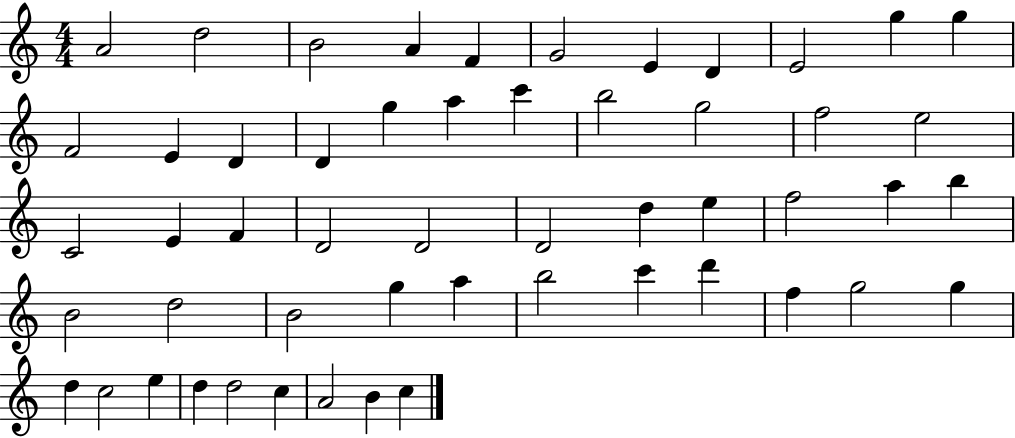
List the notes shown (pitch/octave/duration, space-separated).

A4/h D5/h B4/h A4/q F4/q G4/h E4/q D4/q E4/h G5/q G5/q F4/h E4/q D4/q D4/q G5/q A5/q C6/q B5/h G5/h F5/h E5/h C4/h E4/q F4/q D4/h D4/h D4/h D5/q E5/q F5/h A5/q B5/q B4/h D5/h B4/h G5/q A5/q B5/h C6/q D6/q F5/q G5/h G5/q D5/q C5/h E5/q D5/q D5/h C5/q A4/h B4/q C5/q